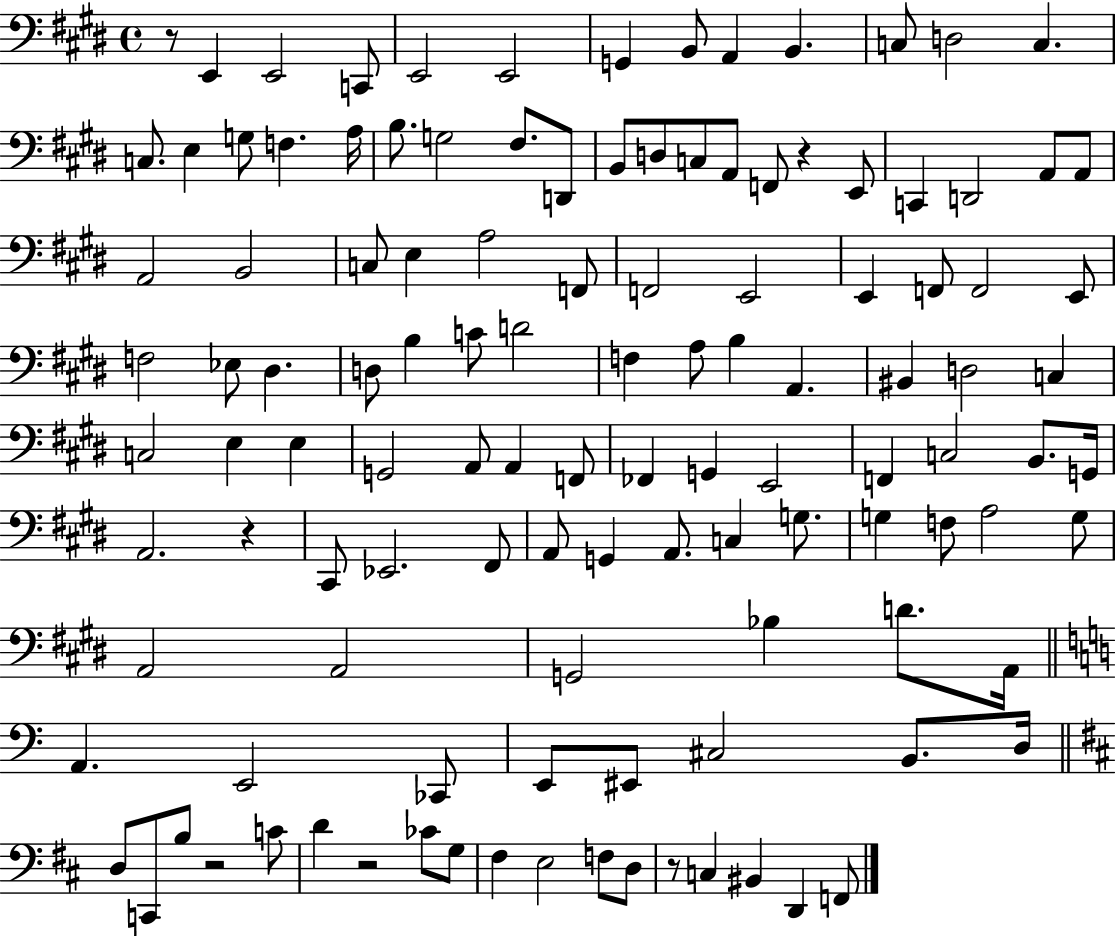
X:1
T:
M:C
L:1/8
K:E clef=bass
z E,,2 E,,4 =C,, | E,,4 E,,4 | =G,,2 B,, A,,2 B,,3 | =C, =D,4 =C,3 |
=C,3/2 E,2 =G, =F,3 A,/2 | B,3/2 =G,4 F,3/2 =D,, | B,, =D, =C, A,, =F,, z2 E,, | =C,,2 =D,,4 A,, A,, |
A,,4 B,,4 | =C, E,2 A,4 =F,, | =F,,4 E,,4 | E,,2 =F,, =F,,4 E,, |
=F,4 _E, D,3 | =D, B,2 =C =D4 | =F,2 A, B,2 A,,3 | ^B,,2 =D,4 =C,2 |
=C,4 E,2 E,2 | =G,,4 A,, A,,2 =F,, | _F,,2 =G,,2 E,,4 | =F,,2 =C,4 B,,3/2 =G,,/2 |
A,,6 z2 | C,, _E,,6 F,, | A,, =G,,2 A,,3/2 =C,2 =G,3/2 | =G,2 =F, A,4 =G, |
A,,4 A,,4 | =G,,4 _B,2 =D3/2 A,,/2 ||
K:Am clef=bass
A,,3 E,,4 _C,, | E,, ^E,, ^C,4 B,,3/2 D,/2 ||
K:D clef=bass
D, =C,, B, z4 =C | D2 z4 _C G, | F,2 E,4 =F, D, | z =C,2 ^B,,2 D,,2 =F,, |]